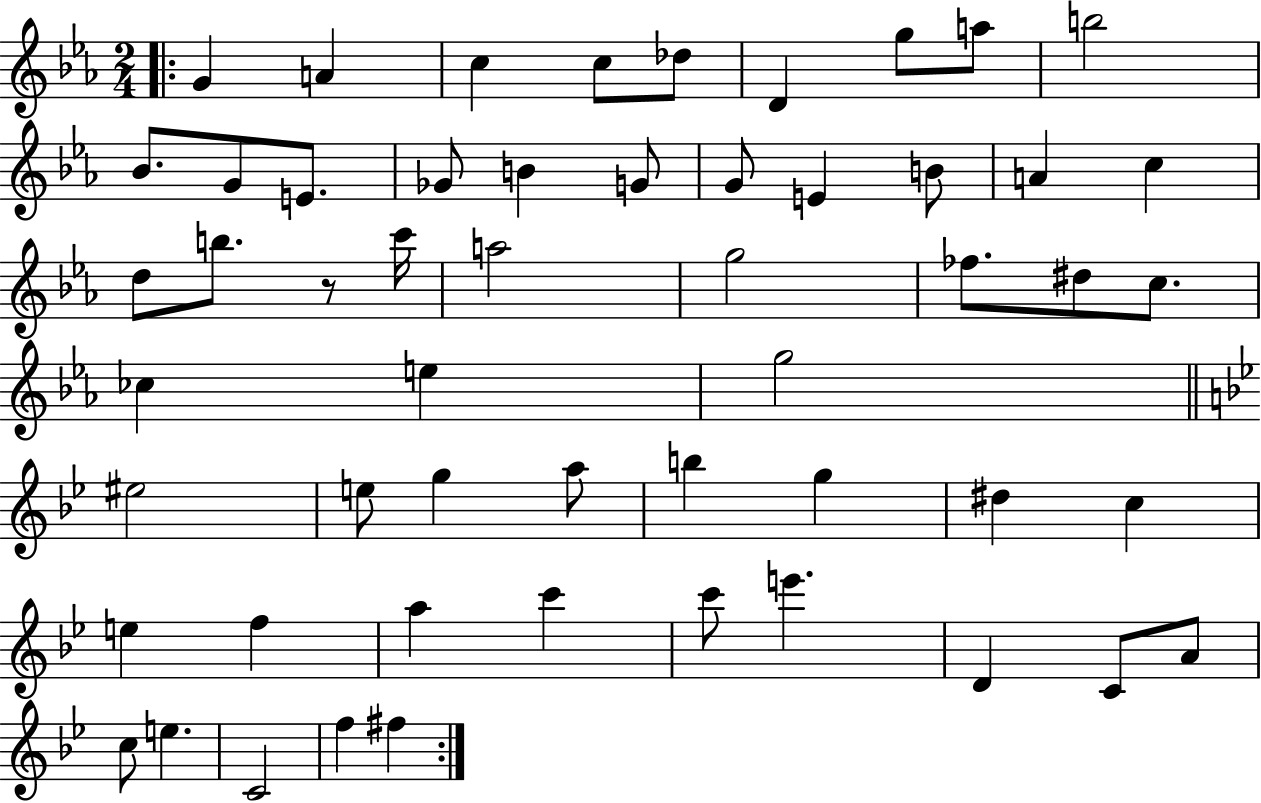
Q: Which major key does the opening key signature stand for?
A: Eb major